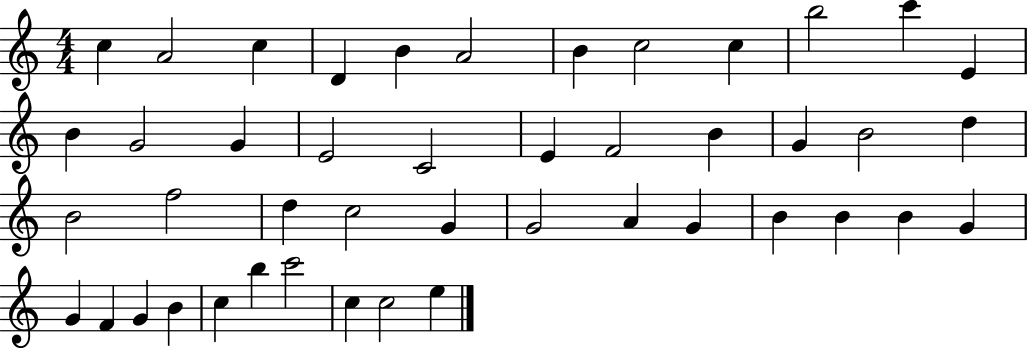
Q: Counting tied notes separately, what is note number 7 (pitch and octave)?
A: B4